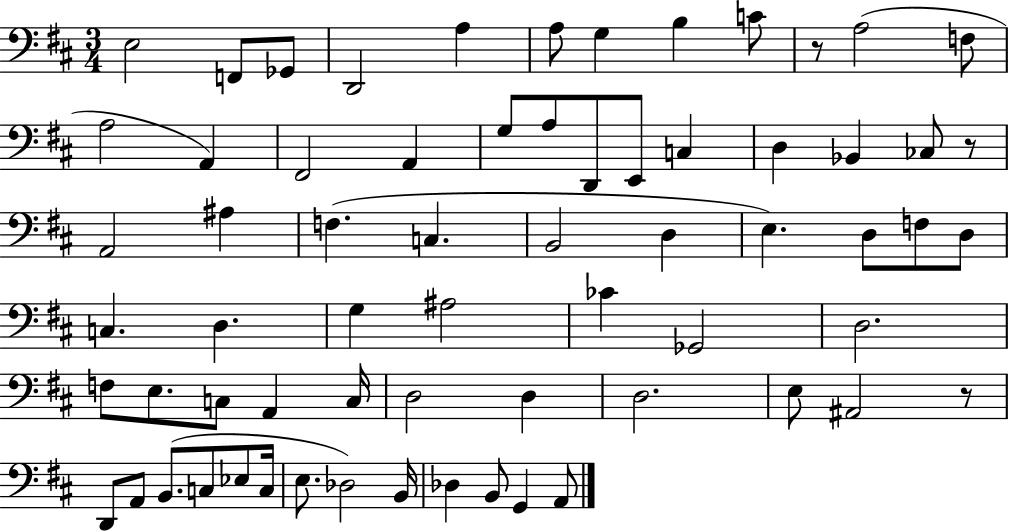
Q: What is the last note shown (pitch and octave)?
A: A2